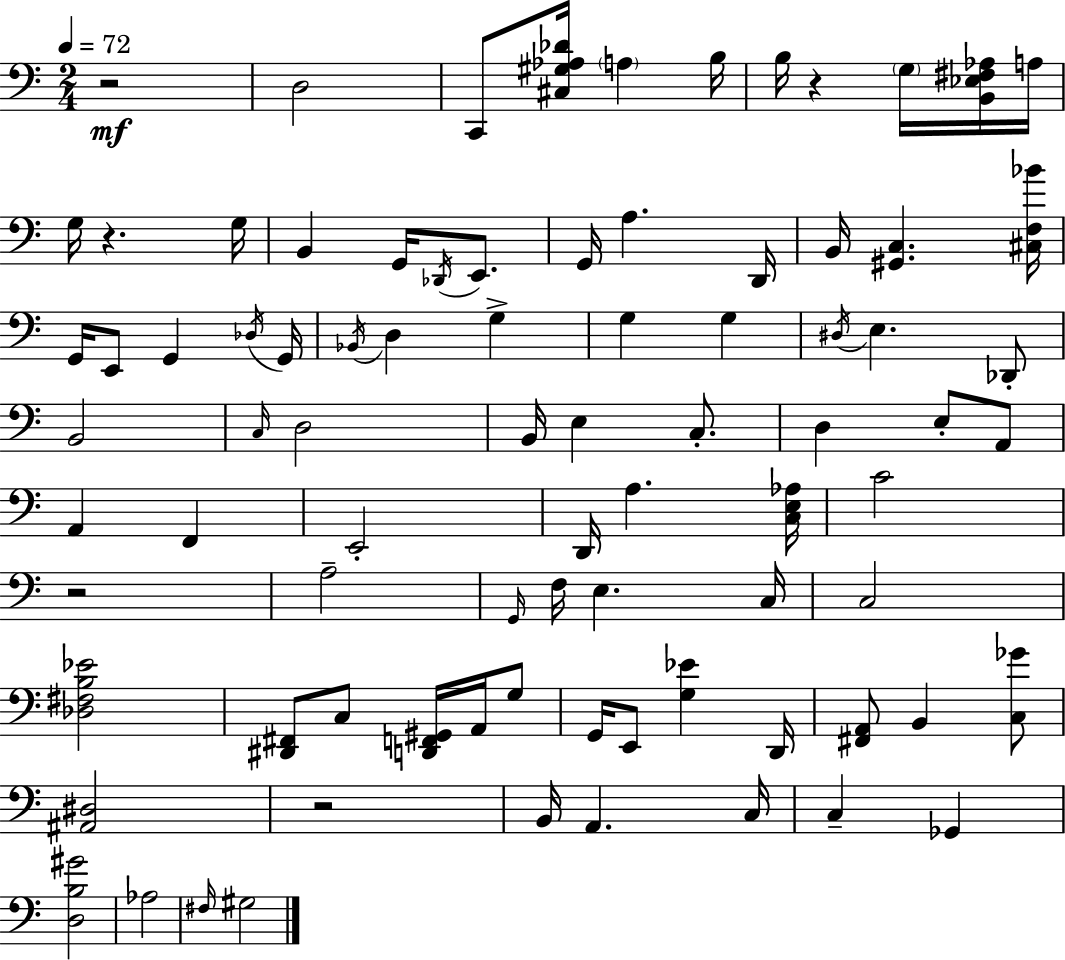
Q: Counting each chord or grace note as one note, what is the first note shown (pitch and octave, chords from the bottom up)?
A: D3